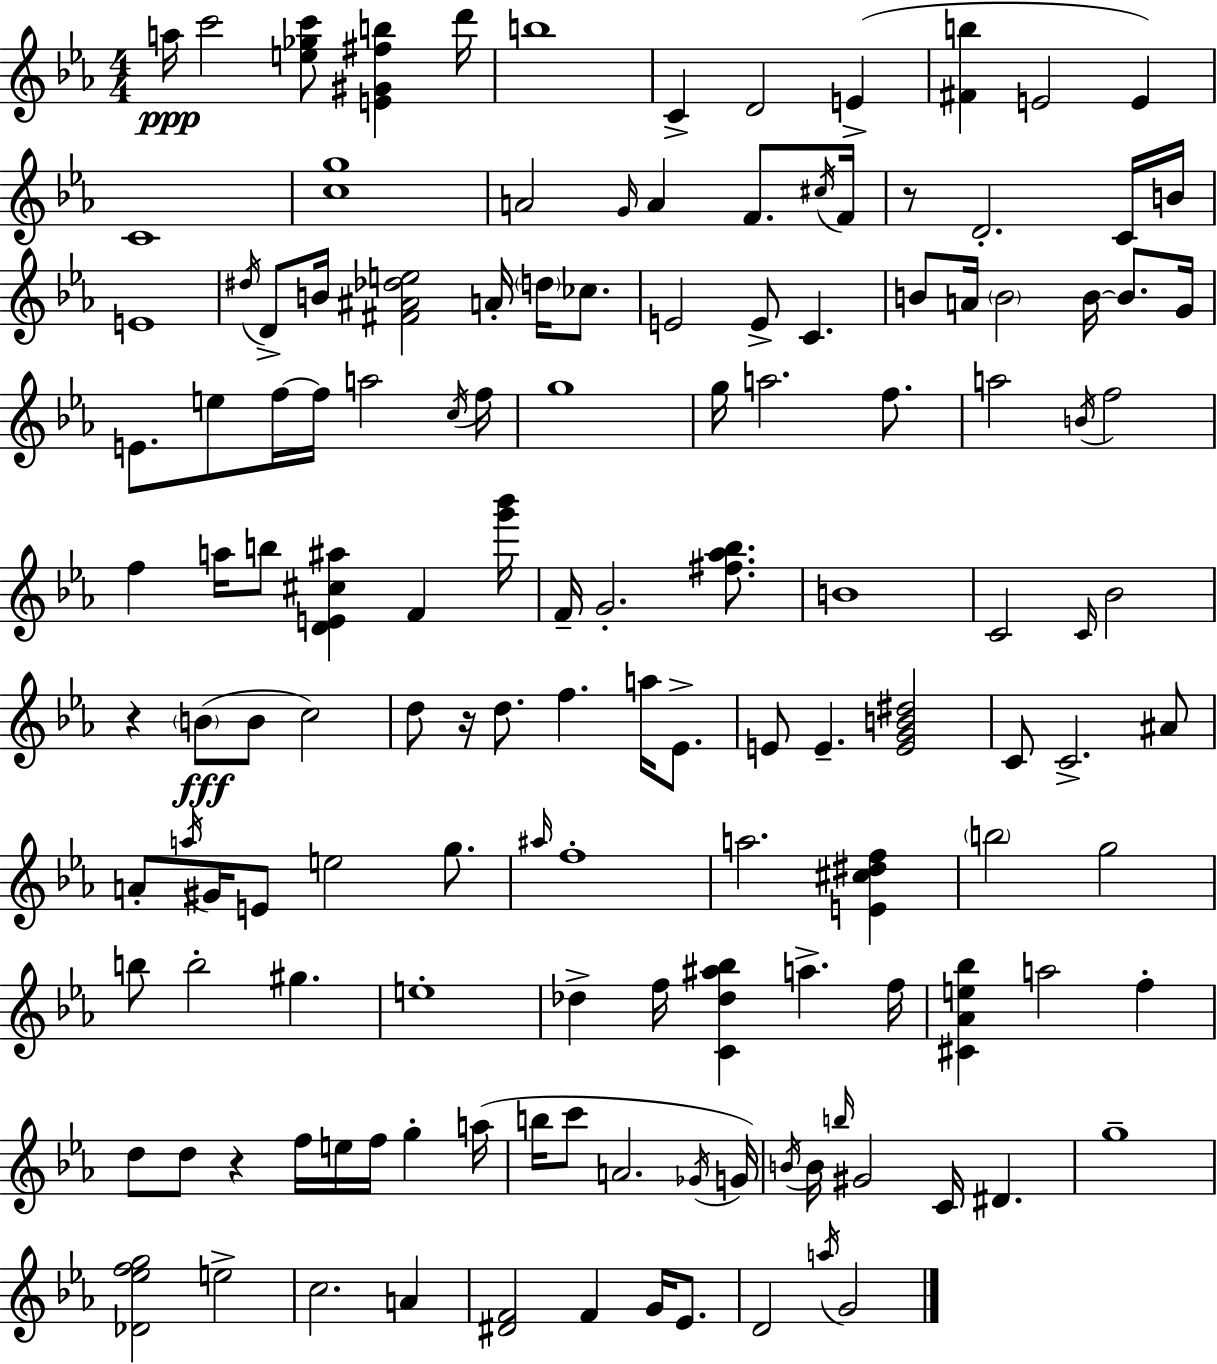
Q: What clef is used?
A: treble